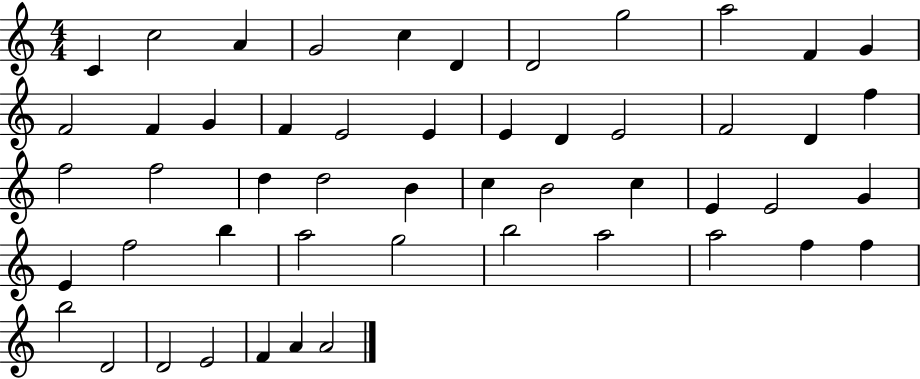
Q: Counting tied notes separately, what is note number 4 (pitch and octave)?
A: G4